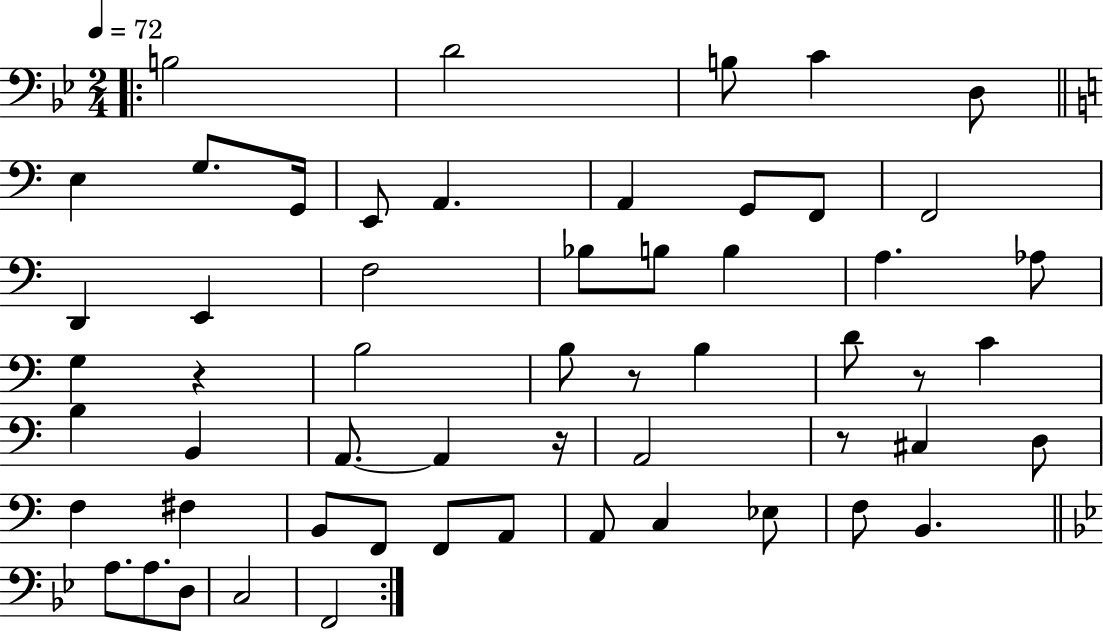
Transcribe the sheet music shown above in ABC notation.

X:1
T:
M:2/4
L:1/8
Q:1/4=72
K:Bb clef=bass
|: =B,4 | D4 | =B, C2 D, ||
K:Am clef=bass
E,2 G,3/2 G,,/2 | E,, A,,3 | A,,2 G,, F,, | F,,4 |
D,,2 E,,2 | F,4 | _B, =B, =B,2 | A,3 _A, |
G,2 z2 | B,4 | B, z B,2 | D z C2 |
B,2 B,,2 | A,,3/2- A,,2 z/2 | A,,4 | z ^C,2 D, |
F,2 ^F,2 | B,, F,, F,, A,, | A,, C,2 _E, | F, B,,3 ||
K:Gm clef=bass
A,3/2 A,3/2 D, | C,4 | F,,4 :|